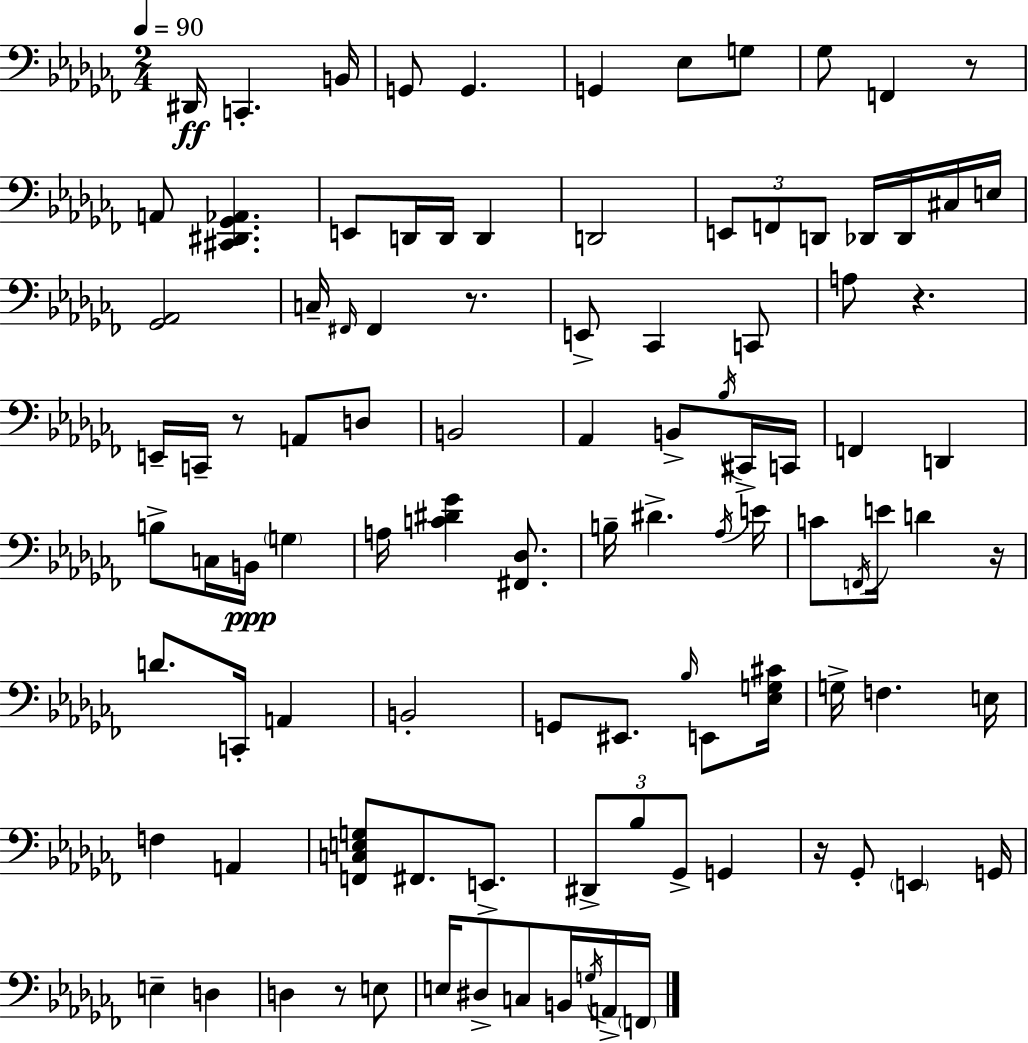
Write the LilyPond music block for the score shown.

{
  \clef bass
  \numericTimeSignature
  \time 2/4
  \key aes \minor
  \tempo 4 = 90
  dis,16\ff c,4.-. b,16 | g,8 g,4. | g,4 ees8 g8 | ges8 f,4 r8 | \break a,8 <cis, dis, ges, aes,>4. | e,8 d,16 d,16 d,4 | d,2 | \tuplet 3/2 { e,8 f,8 d,8 } des,16 des,16 cis16 e16 | \break <ges, aes,>2 | c16-- \grace { fis,16 } fis,4 r8. | e,8-> ces,4 c,8 | a8 r4. | \break e,16-- c,16-- r8 a,8 d8 | b,2 | aes,4 b,8-> \acciaccatura { bes16 } cis,16-> c,16 | f,4 d,4 | \break b8-> c16 b,16\ppp \parenthesize g4 | a16 <c' dis' ges'>4 <fis, des>8. | b16-- dis'4.-> \acciaccatura { aes16 } e'16 | c'8 \acciaccatura { f,16 } e'16 d'4 r16 | \break d'8. c,16-. a,4 | b,2-. | g,8 eis,8. \grace { bes16 } e,8 <ees g cis'>16 | g16-> f4. e16 | \break f4 a,4 | <f, c e g>8 fis,8. e,8.-> | \tuplet 3/2 { dis,8-> bes8 ges,8-> } g,4 | r16 ges,8-. \parenthesize e,4 g,16 | \break e4-- d4 | d4 r8 e8 | e16 dis8-> c8 b,16 \acciaccatura { g16 } a,16-> \parenthesize f,16 | \bar "|."
}